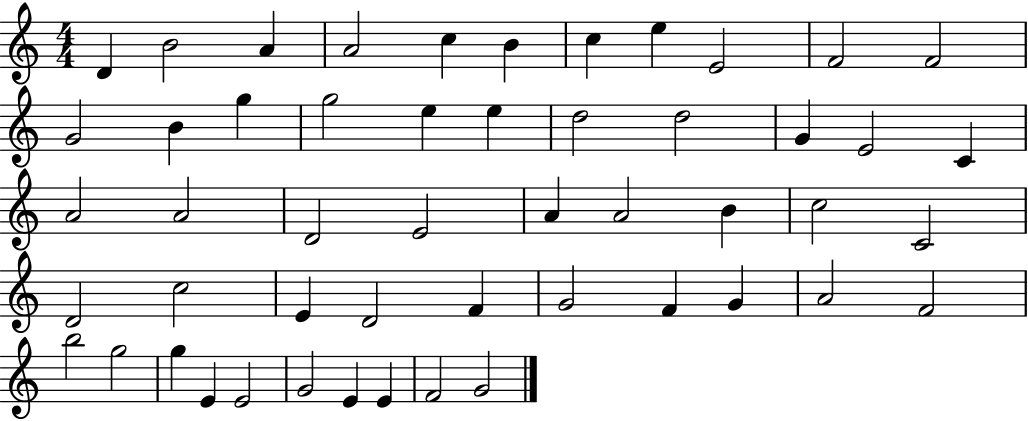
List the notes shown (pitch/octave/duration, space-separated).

D4/q B4/h A4/q A4/h C5/q B4/q C5/q E5/q E4/h F4/h F4/h G4/h B4/q G5/q G5/h E5/q E5/q D5/h D5/h G4/q E4/h C4/q A4/h A4/h D4/h E4/h A4/q A4/h B4/q C5/h C4/h D4/h C5/h E4/q D4/h F4/q G4/h F4/q G4/q A4/h F4/h B5/h G5/h G5/q E4/q E4/h G4/h E4/q E4/q F4/h G4/h